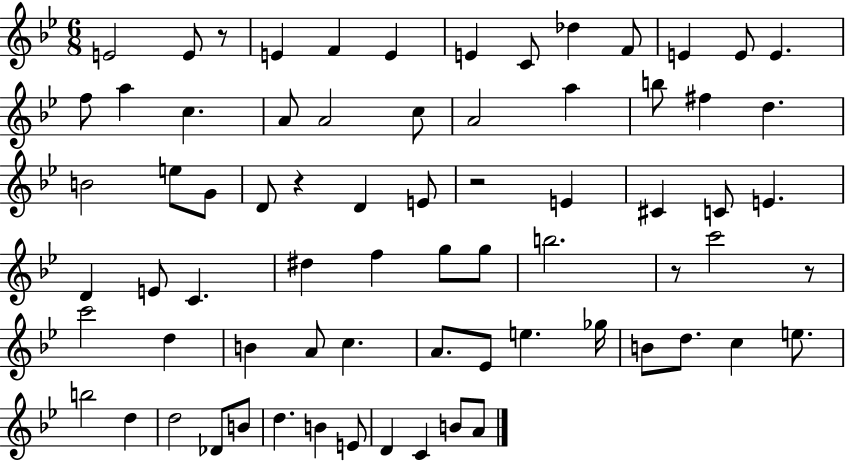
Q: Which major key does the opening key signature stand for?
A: Bb major